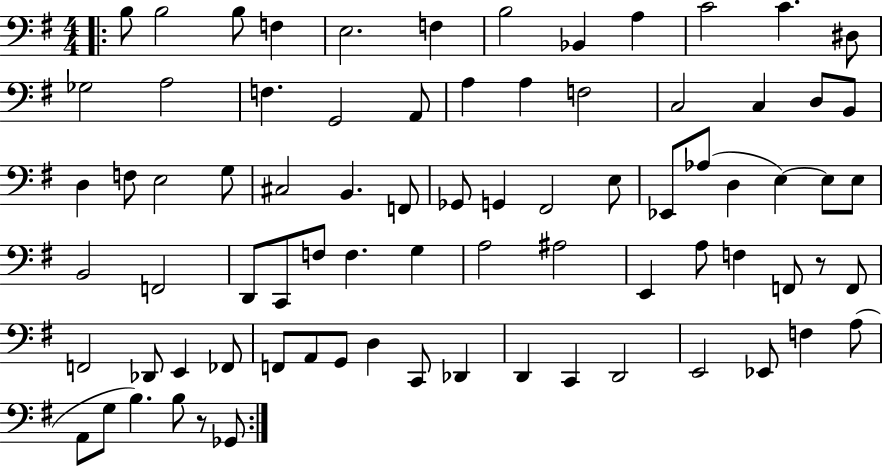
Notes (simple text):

B3/e B3/h B3/e F3/q E3/h. F3/q B3/h Bb2/q A3/q C4/h C4/q. D#3/e Gb3/h A3/h F3/q. G2/h A2/e A3/q A3/q F3/h C3/h C3/q D3/e B2/e D3/q F3/e E3/h G3/e C#3/h B2/q. F2/e Gb2/e G2/q F#2/h E3/e Eb2/e Ab3/e D3/q E3/q E3/e E3/e B2/h F2/h D2/e C2/e F3/e F3/q. G3/q A3/h A#3/h E2/q A3/e F3/q F2/e R/e F2/e F2/h Db2/e E2/q Fb2/e F2/e A2/e G2/e D3/q C2/e Db2/q D2/q C2/q D2/h E2/h Eb2/e F3/q A3/e A2/e G3/e B3/q. B3/e R/e Gb2/e